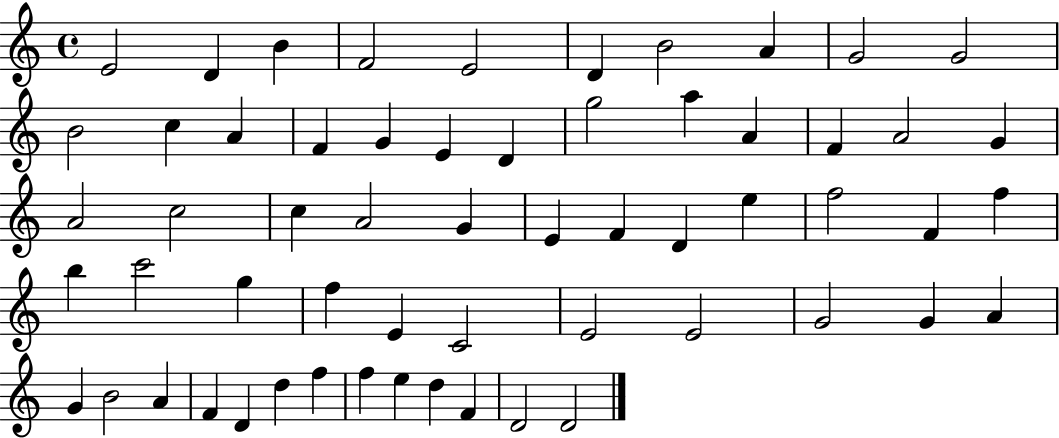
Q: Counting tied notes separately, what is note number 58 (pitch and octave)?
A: D4